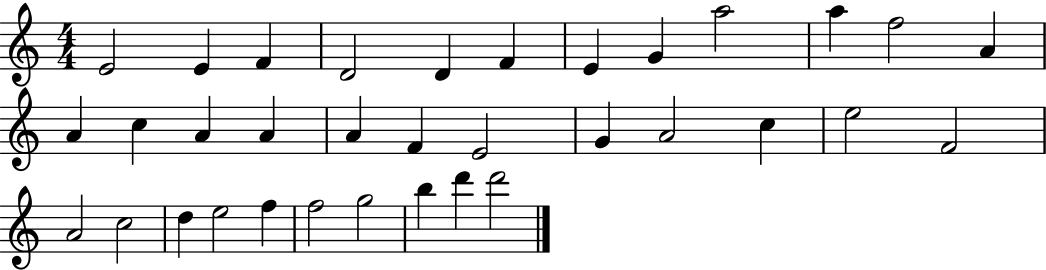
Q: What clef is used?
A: treble